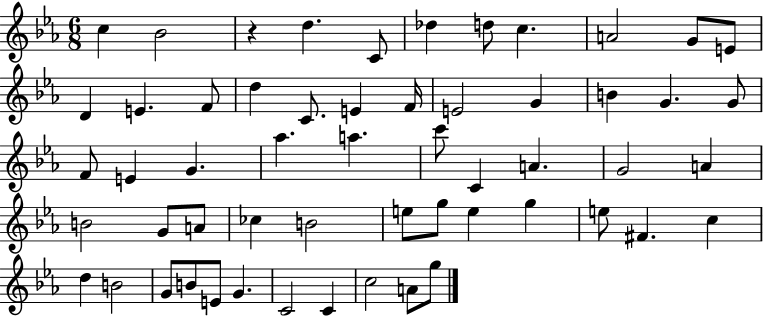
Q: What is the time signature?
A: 6/8